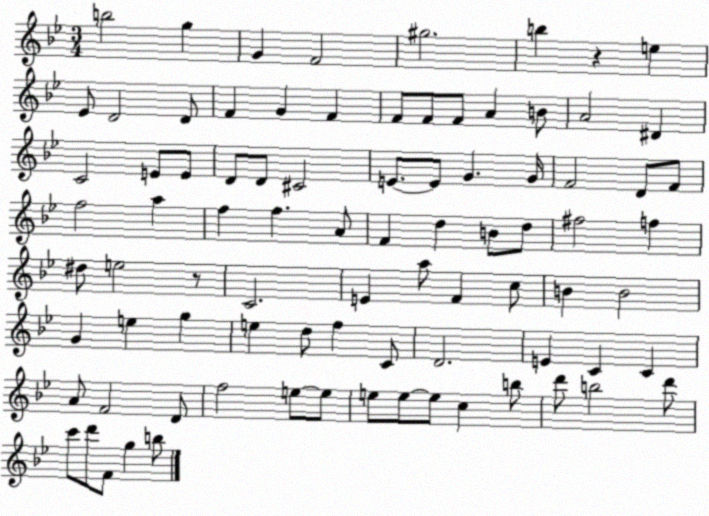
X:1
T:
M:3/4
L:1/8
K:Bb
=b4 g2 | G2 F4 | ^g6 | =b2 z2 =e2 |
E D4 D | F2 G2 F2 | F F F A2 =B | A4 ^D2 |
C4 =E =E | D D ^C4 | =E3/2- =E G3 G/2 | F4 D F |
f4 a2 | f2 f3 A | F2 d2 =B d | ^f4 =f2 |
^d =e4 z | C6 | =E2 a F2 c | =B2 =B4 |
G2 =e2 g2 | =e2 d f2 C | D6 | =E2 C2 C2 |
A F4 D | f4 =e- =e | =e =e- =e c2 =b | d' =b4 d' |
c' d' F g2 =b |]